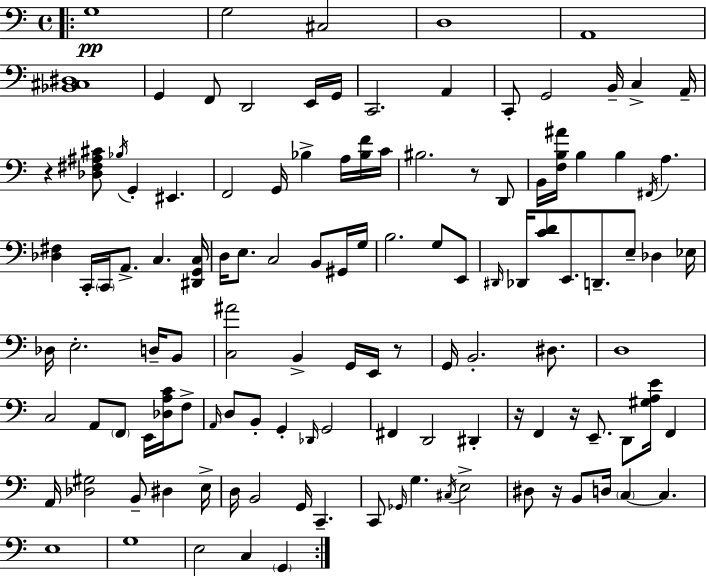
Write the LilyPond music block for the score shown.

{
  \clef bass
  \time 4/4
  \defaultTimeSignature
  \key c \major
  \repeat volta 2 { \bar ".|:" g1\pp | g2 cis2 | d1 | a,1 | \break <bes, cis dis>1 | g,4 f,8 d,2 e,16 g,16 | c,2. a,4 | c,8-. g,2 b,16-- c4-> a,16-- | \break r4 <des fis ais cis'>8 \acciaccatura { bes16 } g,4-. eis,4. | f,2 g,16 bes4-> a16 <bes f'>16 c'16 | bis2. r8 d,8 | b,16 <f b ais'>16 b4 b4 \acciaccatura { fis,16 } a4. | \break <des fis>4 c,16-. \parenthesize c,16 a,8.-> c4. <dis, g, c>16 | d16 e8. c2 b,8 gis,16 g16 | b2. g8 e,8 | \grace { dis,16 } des,16 <c' d'>8 e,8. d,8.-- e8-- des4 ees16 | \break des16 e2.-. d16-- b,8 | <c ais'>2 b,4-> g,16 e,16 r8 | g,16 b,2.-. dis8. | d1 | \break c2 a,8 \parenthesize f,8 e,16 <des a c'>16 f8-> | \grace { a,16 } d8 b,8-. g,4-. \grace { des,16 } g,2 | fis,4 d,2 dis,4-. | r16 f,4 r16 e,8.-- d,8 <gis a e'>16 f,4 | \break a,16 <des gis>2 b,8-- dis4 e16-> | d16 b,2 g,16 c,4.-- | c,8 \grace { ges,16 } g4. \acciaccatura { cis16 } e2-> | dis8 r16 b,8 d16 \parenthesize c4~ c4. | \break e1 | g1 | e2 c4 \parenthesize g,4 | }
}